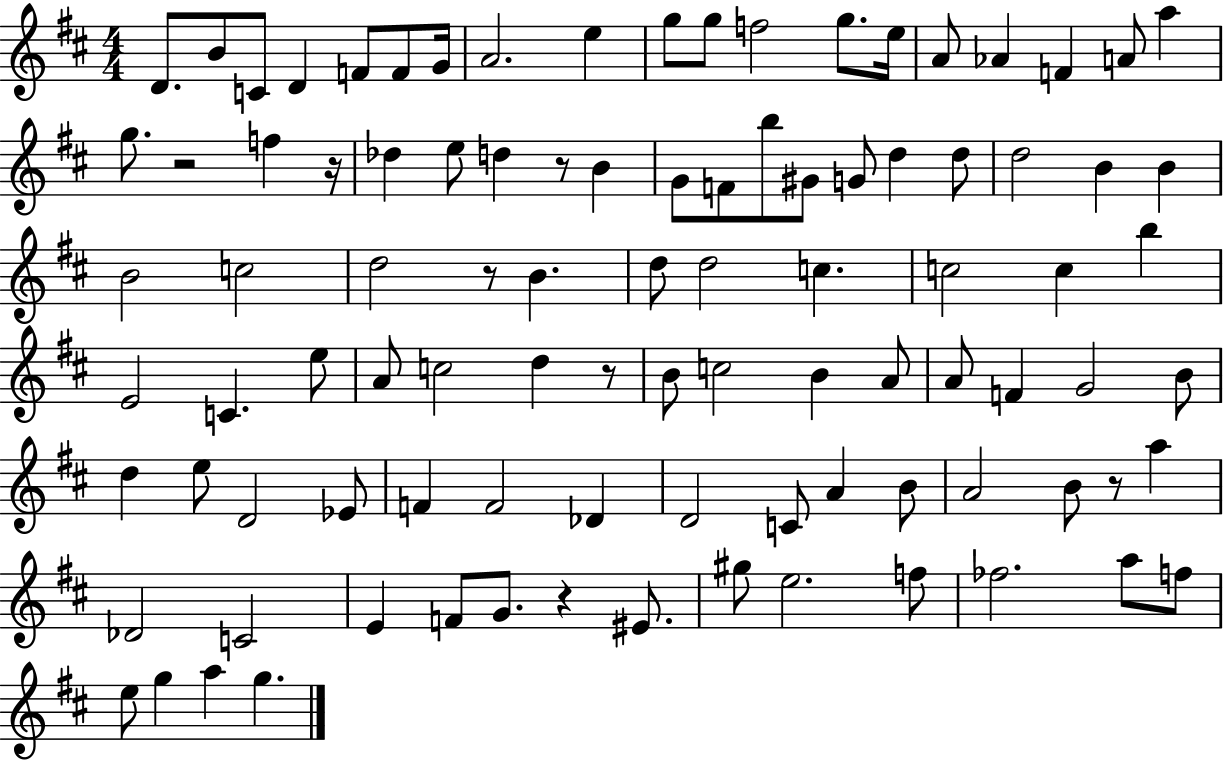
D4/e. B4/e C4/e D4/q F4/e F4/e G4/s A4/h. E5/q G5/e G5/e F5/h G5/e. E5/s A4/e Ab4/q F4/q A4/e A5/q G5/e. R/h F5/q R/s Db5/q E5/e D5/q R/e B4/q G4/e F4/e B5/e G#4/e G4/e D5/q D5/e D5/h B4/q B4/q B4/h C5/h D5/h R/e B4/q. D5/e D5/h C5/q. C5/h C5/q B5/q E4/h C4/q. E5/e A4/e C5/h D5/q R/e B4/e C5/h B4/q A4/e A4/e F4/q G4/h B4/e D5/q E5/e D4/h Eb4/e F4/q F4/h Db4/q D4/h C4/e A4/q B4/e A4/h B4/e R/e A5/q Db4/h C4/h E4/q F4/e G4/e. R/q E#4/e. G#5/e E5/h. F5/e Fb5/h. A5/e F5/e E5/e G5/q A5/q G5/q.